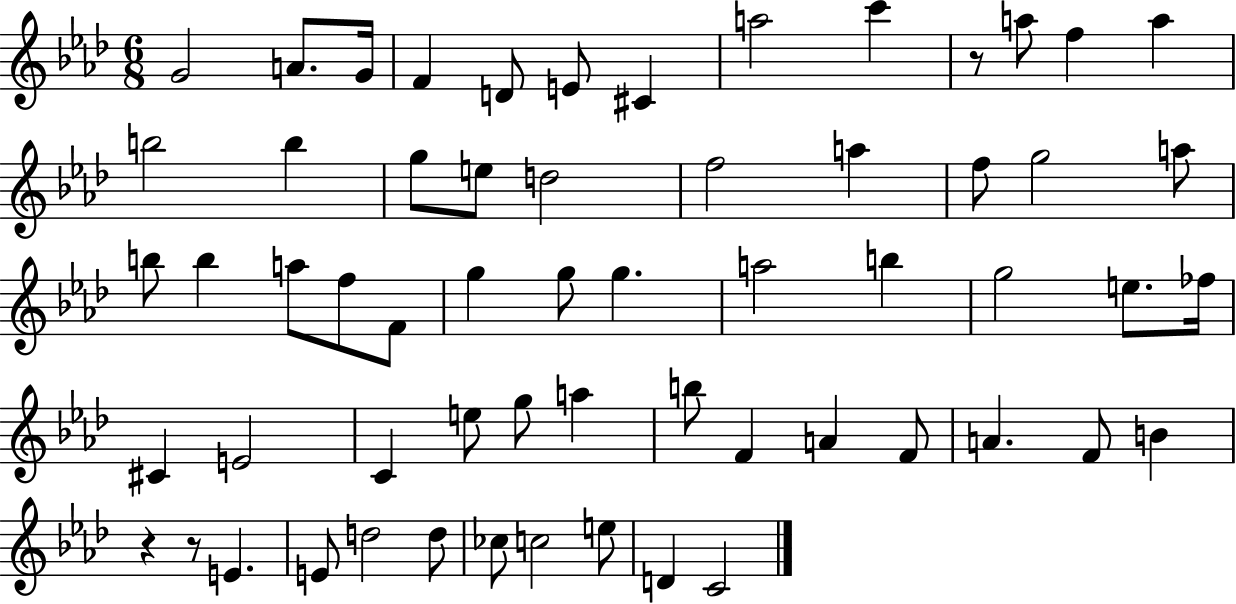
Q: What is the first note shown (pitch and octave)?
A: G4